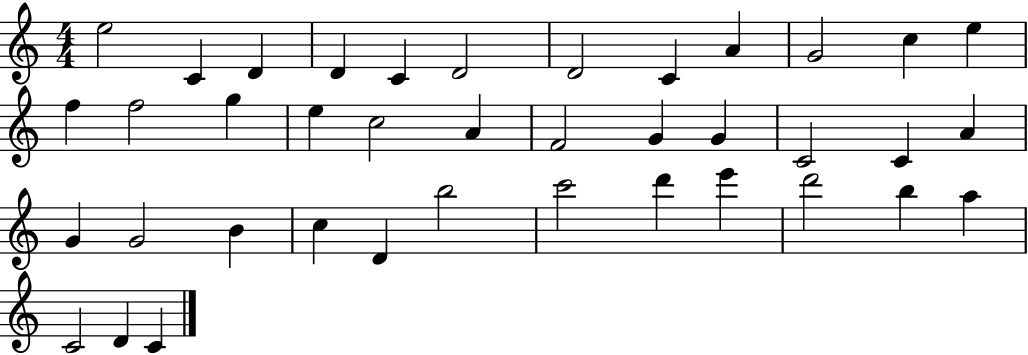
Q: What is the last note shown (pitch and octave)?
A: C4